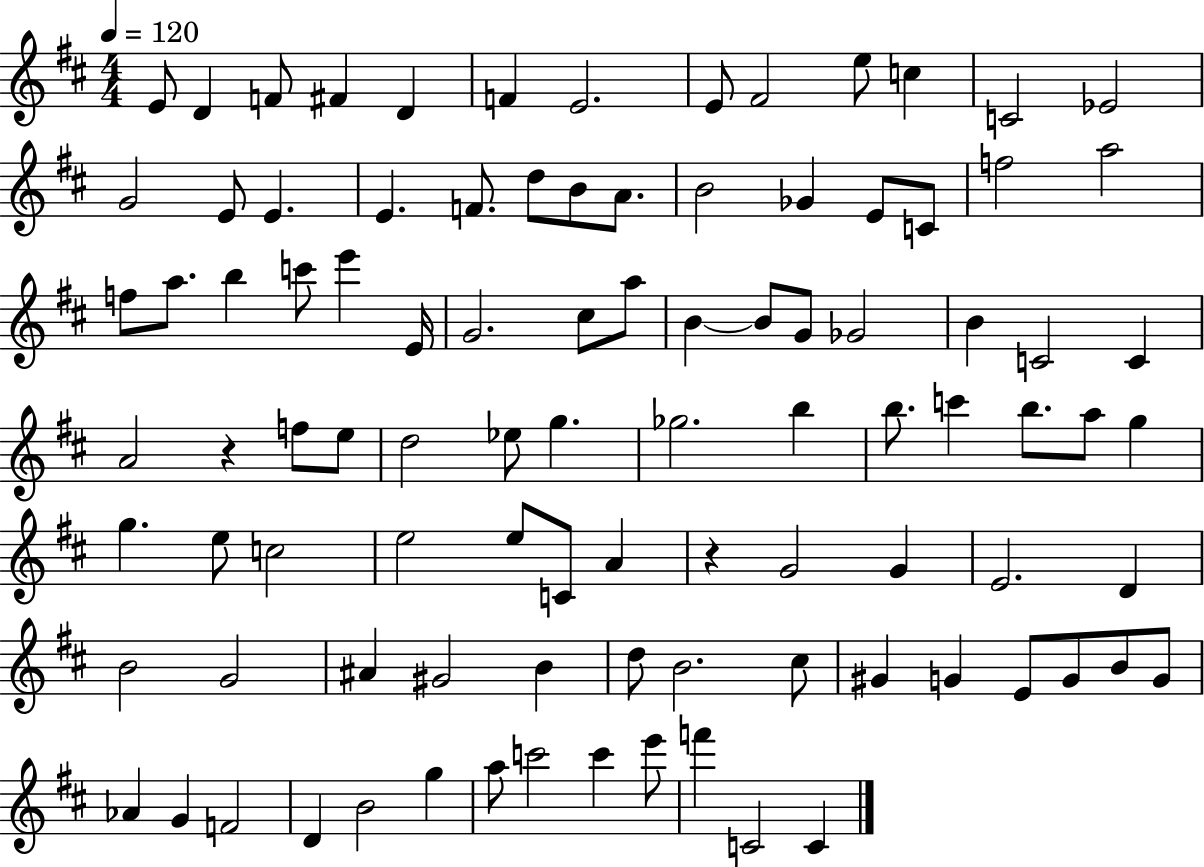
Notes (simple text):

E4/e D4/q F4/e F#4/q D4/q F4/q E4/h. E4/e F#4/h E5/e C5/q C4/h Eb4/h G4/h E4/e E4/q. E4/q. F4/e. D5/e B4/e A4/e. B4/h Gb4/q E4/e C4/e F5/h A5/h F5/e A5/e. B5/q C6/e E6/q E4/s G4/h. C#5/e A5/e B4/q B4/e G4/e Gb4/h B4/q C4/h C4/q A4/h R/q F5/e E5/e D5/h Eb5/e G5/q. Gb5/h. B5/q B5/e. C6/q B5/e. A5/e G5/q G5/q. E5/e C5/h E5/h E5/e C4/e A4/q R/q G4/h G4/q E4/h. D4/q B4/h G4/h A#4/q G#4/h B4/q D5/e B4/h. C#5/e G#4/q G4/q E4/e G4/e B4/e G4/e Ab4/q G4/q F4/h D4/q B4/h G5/q A5/e C6/h C6/q E6/e F6/q C4/h C4/q